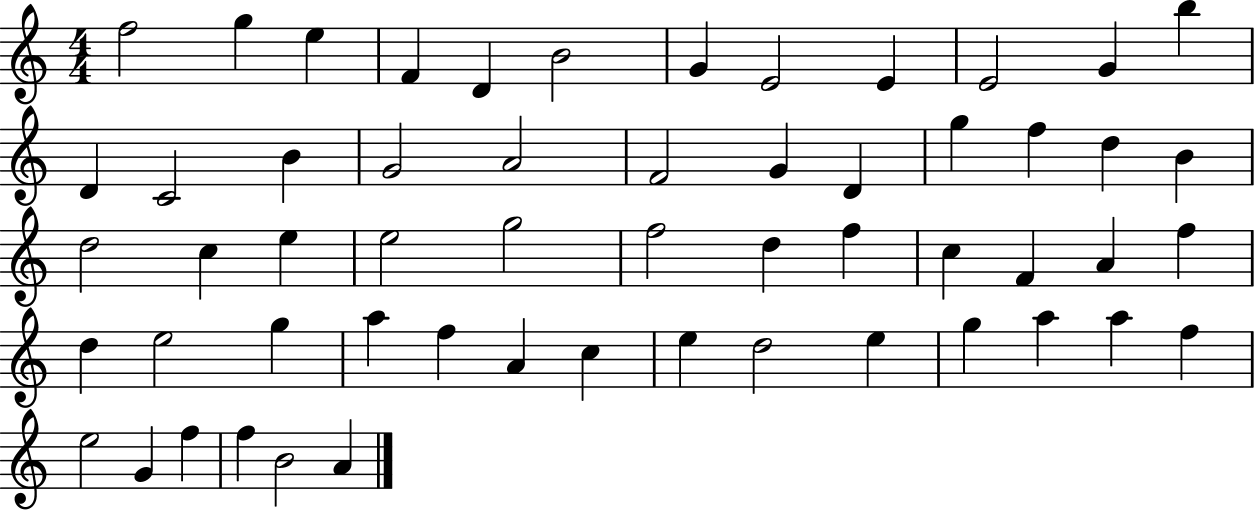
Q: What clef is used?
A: treble